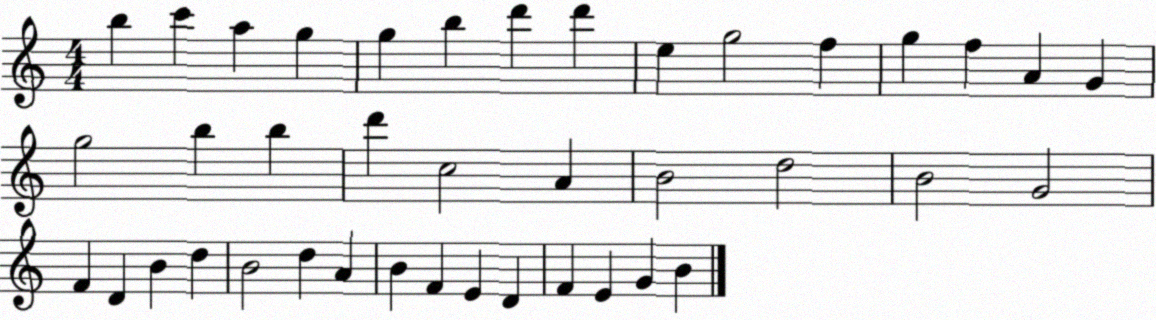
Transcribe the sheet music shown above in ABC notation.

X:1
T:
M:4/4
L:1/8
K:C
b2 c'2 a2 g2 | g2 b2 d'2 d'2 | e2 g4 f2 | g2 f2 A2 G2 |
g4 b2 b2 | d'2 c4 A2 | B4 d4 | B4 G4 |
F2 D2 B2 d2 | B4 d2 A2 | B2 F2 E2 D2 | F2 E2 G2 B2 |]